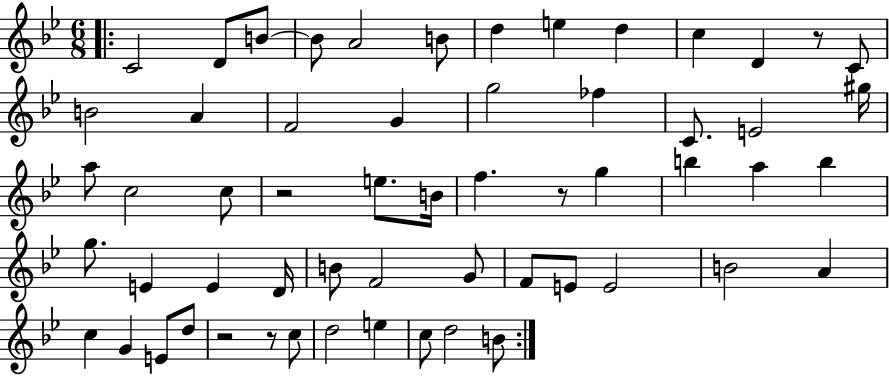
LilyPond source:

{
  \clef treble
  \numericTimeSignature
  \time 6/8
  \key bes \major
  \repeat volta 2 { \bar ".|:" c'2 d'8 b'8~ | b'8 a'2 b'8 | d''4 e''4 d''4 | c''4 d'4 r8 c'8 | \break b'2 a'4 | f'2 g'4 | g''2 fes''4 | c'8. e'2 gis''16 | \break a''8 c''2 c''8 | r2 e''8. b'16 | f''4. r8 g''4 | b''4 a''4 b''4 | \break g''8. e'4 e'4 d'16 | b'8 f'2 g'8 | f'8 e'8 e'2 | b'2 a'4 | \break c''4 g'4 e'8 d''8 | r2 r8 c''8 | d''2 e''4 | c''8 d''2 b'8 | \break }
}